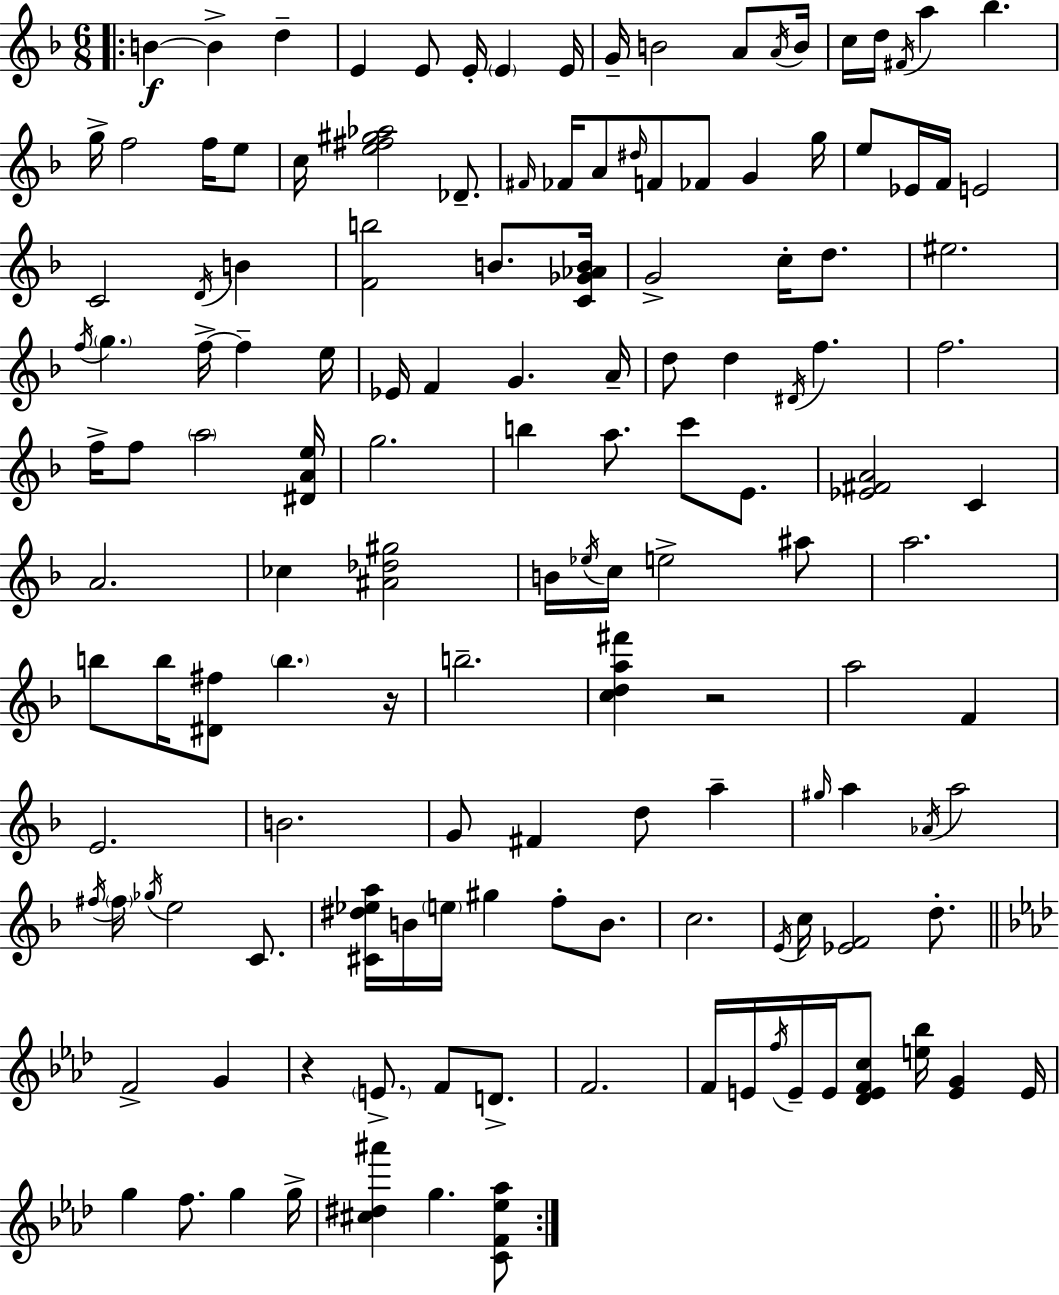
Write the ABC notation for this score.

X:1
T:
M:6/8
L:1/8
K:Dm
|: !f!=B2- !accent!=B2 !tenuto!d2 | E2 E .E/2 E2 E/2 | !tenuto!G/2 =B4 A {/A/2} =B/2 | c/2 d/2 {/^F/2} a2 b3 |
!accent!g/2 f4 f/2 e | c/2 [e^f^g_a]4 !tenuto!_D3/2 | {^F/2} _F/2 A {^d/2} =F _F G2 g/2 | e _E/2 F/2 =E4 |
C4 {/D/2} =B2 | [F=b]4 =B3/2 [C_G_A=B]/2 | !accent!G4 .c/2 d3/2 | ^e6 |
{/f/2} g3 !accent!f/2- !tenuto!f2 e/2 | _E/2 F2 G3 !tenuto!A/2 | d d2 {/^D/2} f3 | f6 |
!accent!f/2 f a4 [^DAe]/2 | g6 | =b2 a3/2 c' E3/2 | [_E^FA]4 C2 |
A6 | _c2 [^A_d^g]4 | =B/2 {/_e/2} c/2 !accent!=e4 ^a | a6 |
=b =b/2 [^D^f] =b3 z/2 | !tenuto!=b6 | [cda^f']2 z4 | a4 F2 |
E6 | =B6 | G ^F2 d !tenuto!a2 | {^g/2} a2 {/_A/2} =a4 |
{/^f/2} ^f/2 {/_g/2} e4 C3/2 | [^C^d_ea]/2 =B/2 =e/2 ^g2 .f =B3/2 | c6 | {/E/2} c/2 [_EF]4 .d3/2 ||
K:Ab
!accent!F4 G2 | z2 !accent!=E3/2 F !accent!=D3/2 | F6 | F/2 =E/2 {/f/2} !tenuto!=E/2 =E/2 [D=EFc] [=eb]/2 [=EG]2 =E/2 |
g2 f3/2 g2 !accent!g/2 | [^c^d^a']2 g3 [=CFe_a] :|